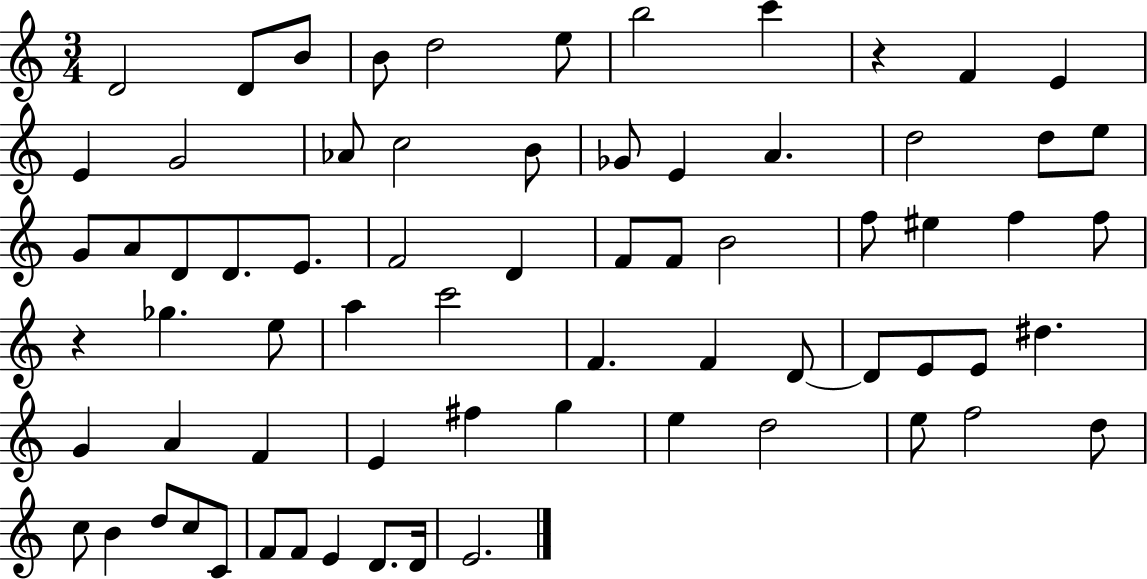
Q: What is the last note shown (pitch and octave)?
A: E4